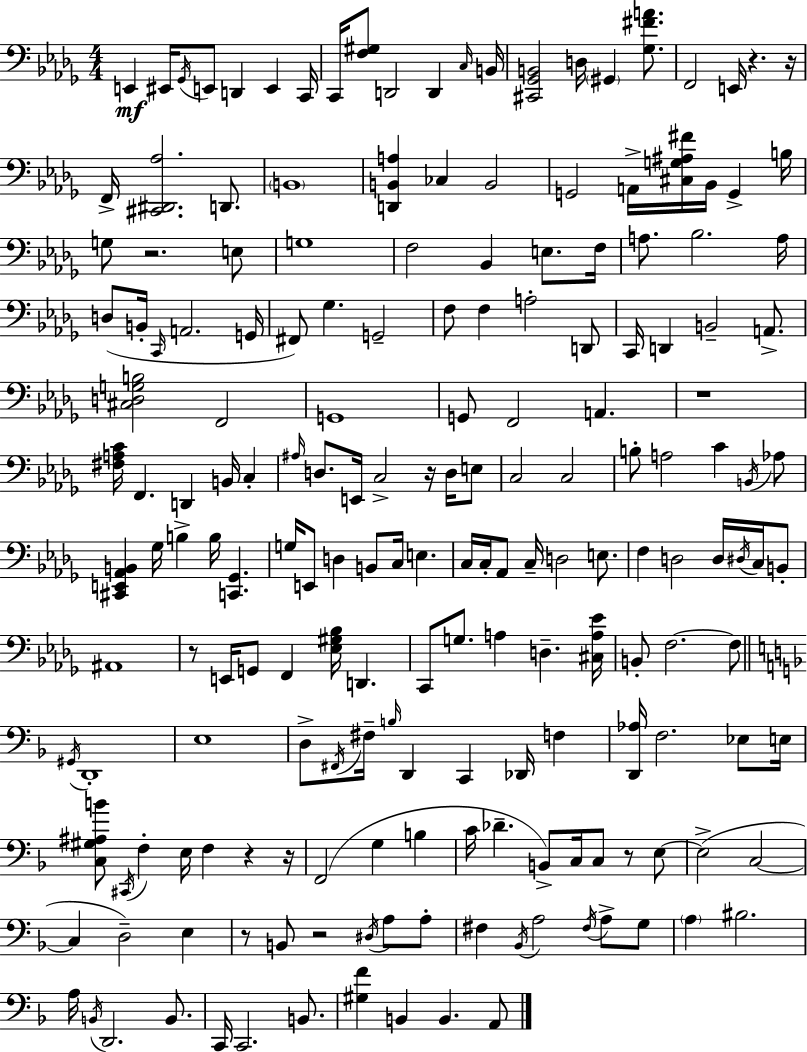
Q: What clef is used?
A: bass